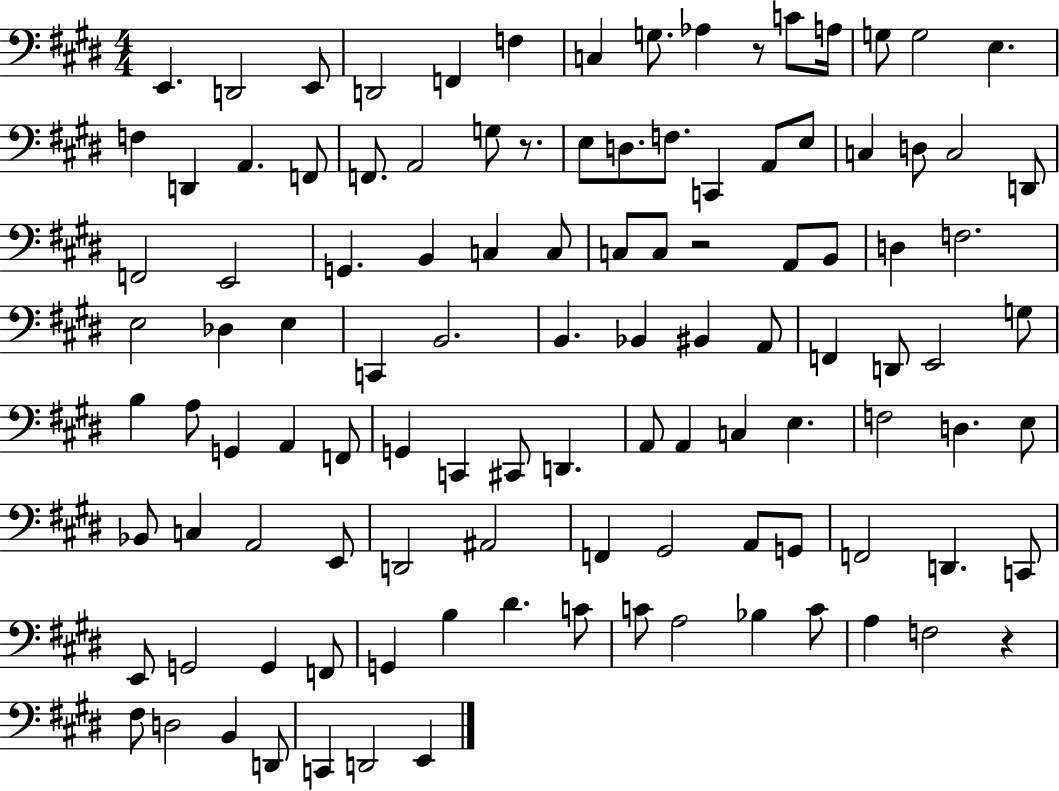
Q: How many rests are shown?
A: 4